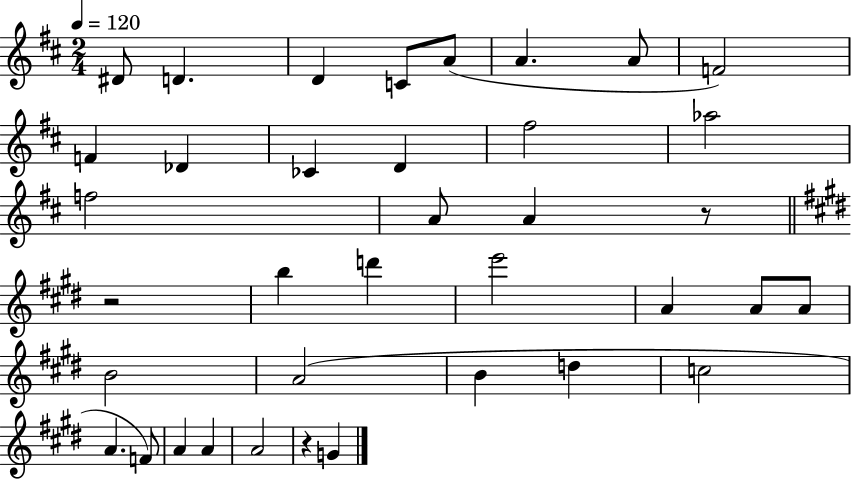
{
  \clef treble
  \numericTimeSignature
  \time 2/4
  \key d \major
  \tempo 4 = 120
  dis'8 d'4. | d'4 c'8 a'8( | a'4. a'8 | f'2) | \break f'4 des'4 | ces'4 d'4 | fis''2 | aes''2 | \break f''2 | a'8 a'4 r8 | \bar "||" \break \key e \major r2 | b''4 d'''4 | e'''2 | a'4 a'8 a'8 | \break b'2 | a'2( | b'4 d''4 | c''2 | \break a'4. f'8) | a'4 a'4 | a'2 | r4 g'4 | \break \bar "|."
}